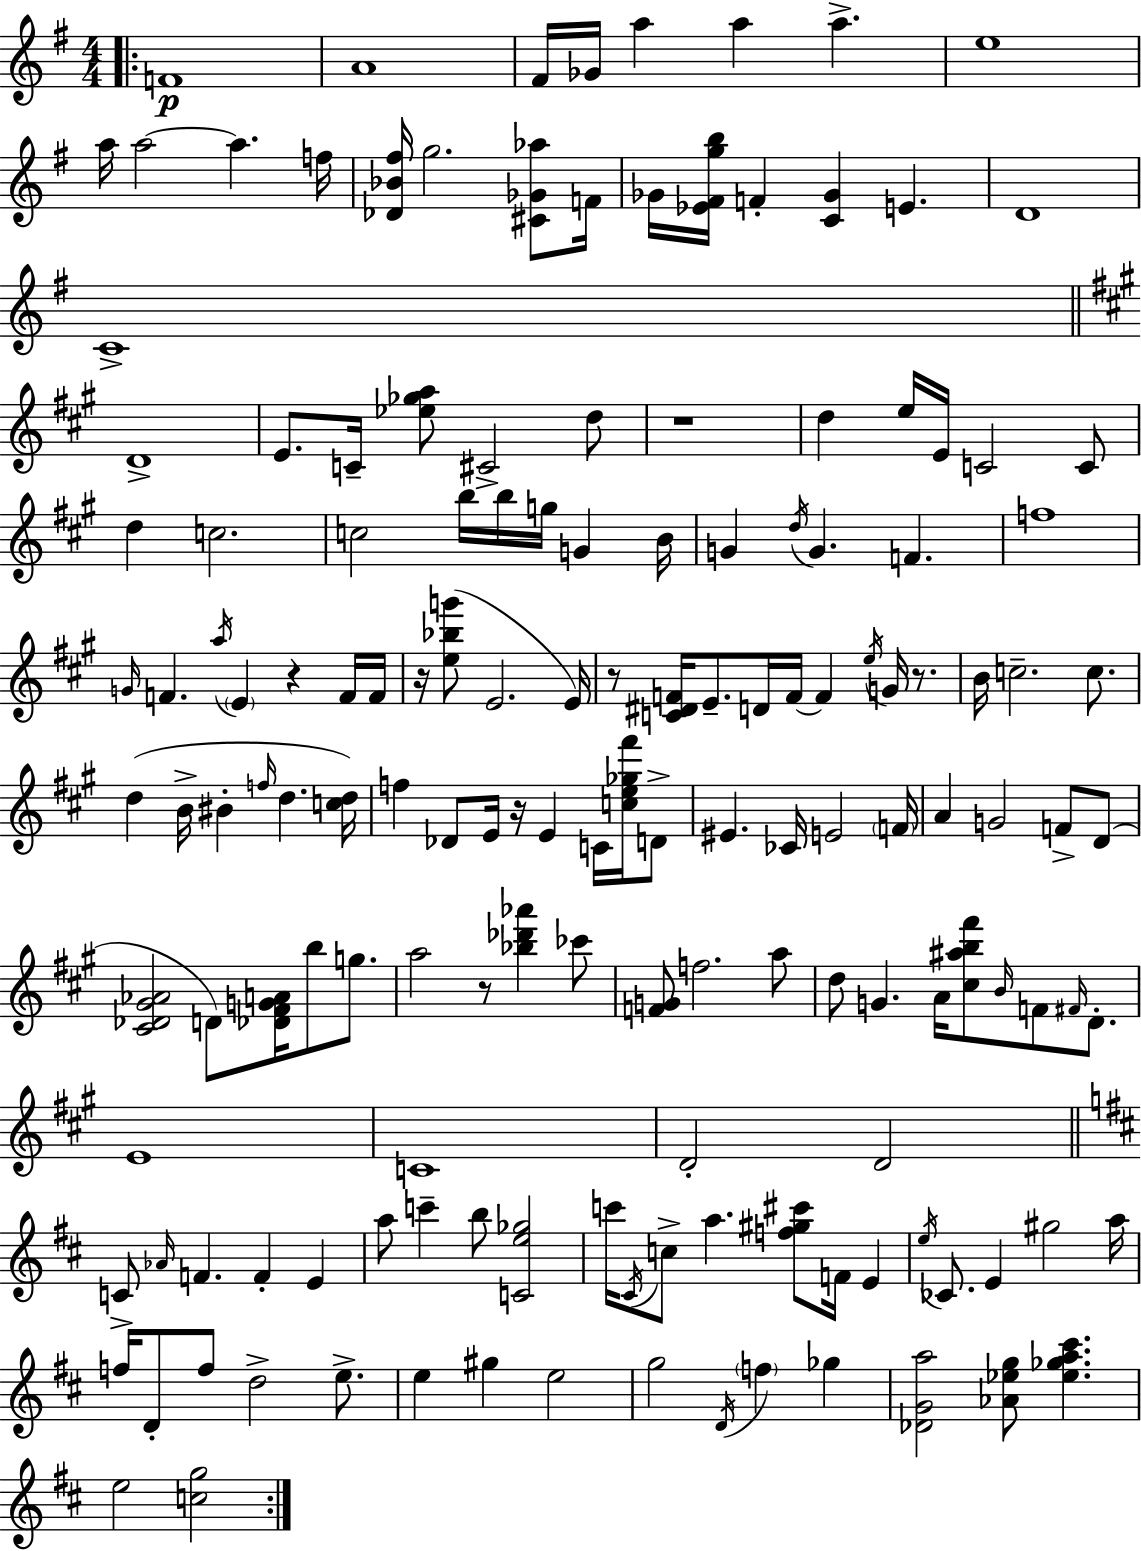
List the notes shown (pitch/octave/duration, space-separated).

F4/w A4/w F#4/s Gb4/s A5/q A5/q A5/q. E5/w A5/s A5/h A5/q. F5/s [Db4,Bb4,F#5]/s G5/h. [C#4,Gb4,Ab5]/e F4/s Gb4/s [Eb4,F#4,G5,B5]/s F4/q [C4,Gb4]/q E4/q. D4/w C4/w D4/w E4/e. C4/s [Eb5,Gb5,A5]/e C#4/h D5/e R/w D5/q E5/s E4/s C4/h C4/e D5/q C5/h. C5/h B5/s B5/s G5/s G4/q B4/s G4/q {D5/s} G4/q. F4/q. F5/w {G4/s} F4/q. {A5/s} E4/q R/q F4/s F4/s R/s [E5,Bb5,G6]/e E4/h. E4/s R/e [C4,D#4,F4]/s E4/e. D4/s F4/s F4/q {E5/s} G4/s R/e. B4/s C5/h. C5/e. D5/q B4/s B#4/q {F5/s} D5/q. [C5,D5]/s F5/q Db4/e E4/s R/s E4/q C4/s [C5,E5,Gb5,F#6]/s D4/e E#4/q. Cb4/s E4/h F4/s A4/q G4/h F4/e D4/e [C#4,Db4,G#4,Ab4]/h D4/e [Db4,F#4,G4,A4]/s B5/e G5/e. A5/h R/e [Bb5,Db6,Ab6]/q Cb6/e [F4,G4]/e F5/h. A5/e D5/e G4/q. A4/s [C#5,A#5,B5,F#6]/e {B4/s} F4/e {F#4/s} D4/e. E4/w C4/w D4/h D4/h C4/e {Ab4/s} F4/q. F4/q E4/q A5/e C6/q B5/e [C4,E5,Gb5]/h C6/s {C#4/s} C5/e A5/q. [F5,G#5,C#6]/e F4/s E4/q {E5/s} Cb4/e. E4/q G#5/h A5/s F5/s D4/e F5/e D5/h E5/e. E5/q G#5/q E5/h G5/h {D4/s} F5/q Gb5/q [Db4,G4,A5]/h [Ab4,Eb5,G5]/e [Eb5,Gb5,A5,C#6]/q. E5/h [C5,G5]/h